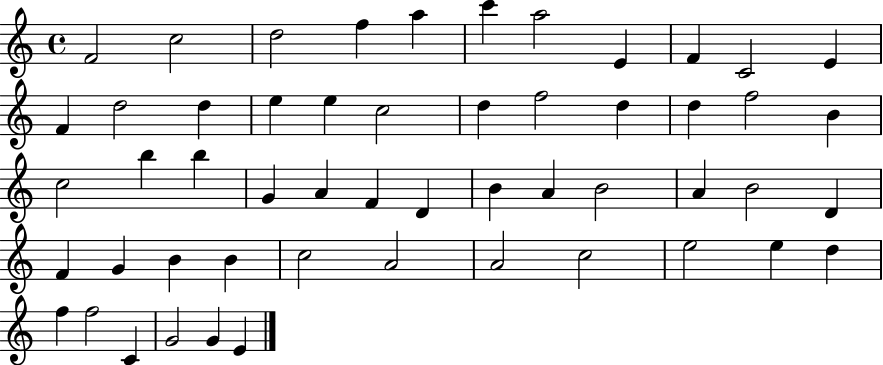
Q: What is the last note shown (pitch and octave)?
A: E4